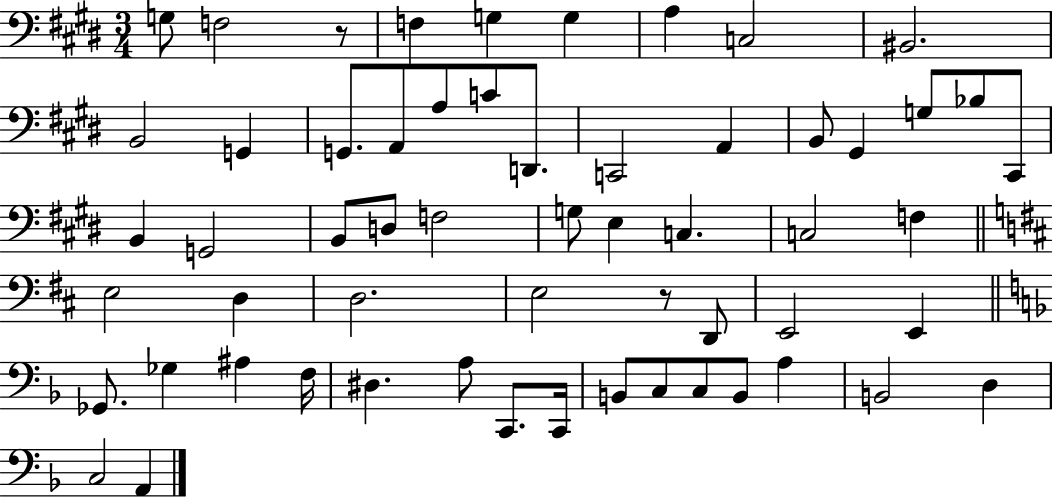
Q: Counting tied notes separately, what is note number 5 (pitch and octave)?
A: G3